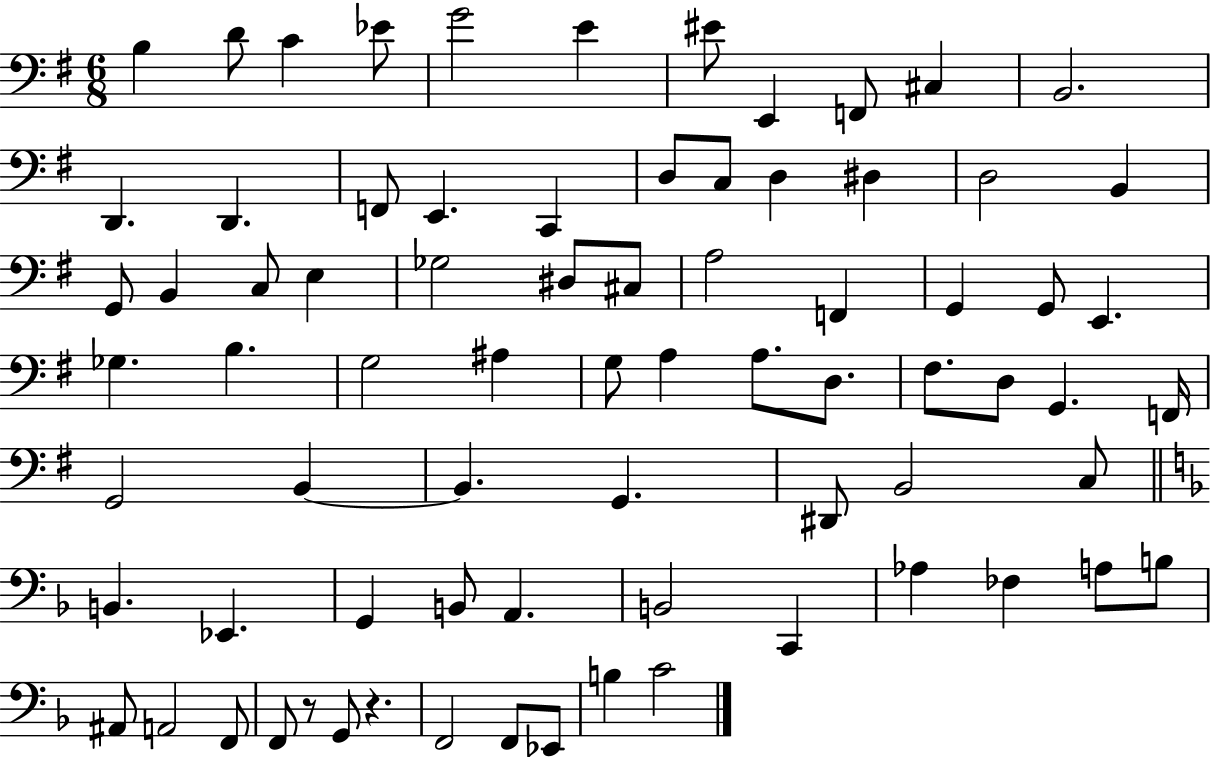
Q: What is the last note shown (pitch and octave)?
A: C4